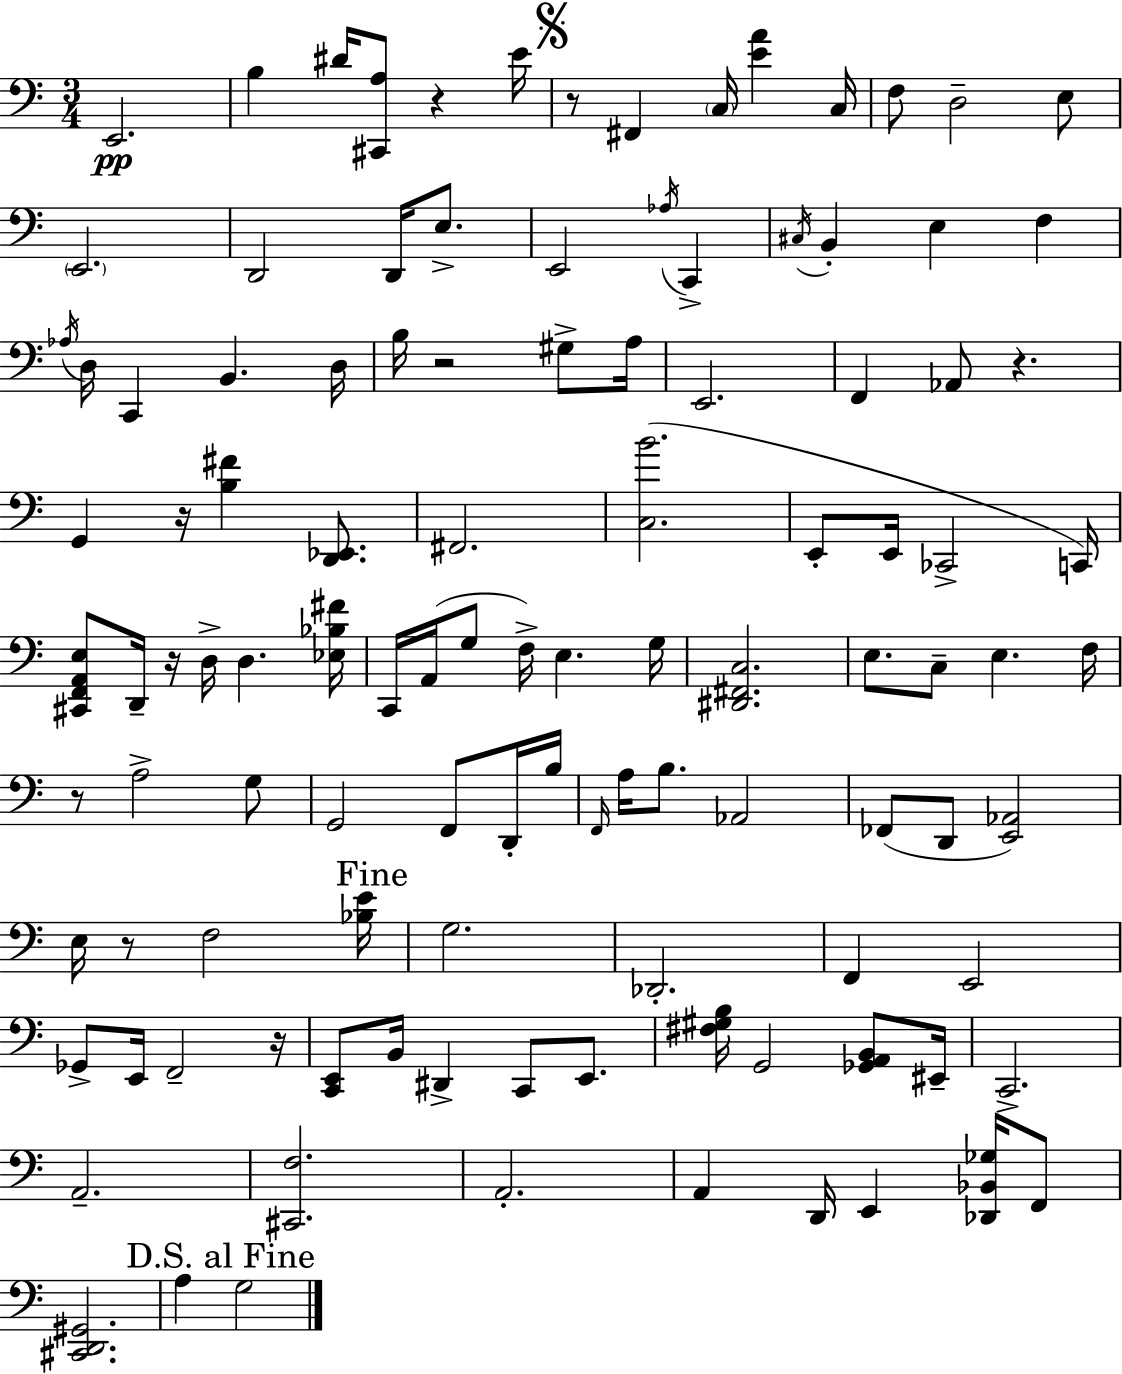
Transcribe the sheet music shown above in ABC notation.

X:1
T:
M:3/4
L:1/8
K:Am clef=bass
!pp!E,,6 | B,2 ^D/2 [^C,,A,] z2 E/2 !segno!| z ^F,,2 C,/2 [EA]2 C,/2 | F, !tenuto!D,4 E, |
E,,6 | D,,4 D,,/2 !accent!E,3/2 | E,,4 {/_A,/2} !accent!C,,2 | {/^C,/2} .B,,2 E,2 F,2 |
{/_A,/2} D,/2 C,,2 B,,3 D,/2 | B,/2 z4 !accent!^G, A,/2 | E,,6 | F,,2 _A,, z3 |
G,,2 z/2 [B,^F]2 [D,,_E,,]3/2 | ^F,,6 | ([C,B]6 | .E,, E,,/2 !accent!_C,,4 =C,,/2) |
[^C,,F,,A,,E,] !tenuto!D,,/2 z/2 !accent!D,/2 D,3 [_E,_B,^F]/2 | C,,/2 (A,,/2 G, !accent!F,/2) E,3 G,/2 | [^D,,^F,,C,]6 | E,3/2 !tenuto!C, E,3 F,/2 |
z !accent!A,4 G, | G,,4 F,, .D,,/2 B,/2 | {F,,/2} A,/2 B,3/2 _A,,4 | (_F,, D,, [E,,_A,,]4) |
E,/2 z F,4 [_B,E]/2 "^Fine"| G,6 | ._D,,6 | F,,2 E,,4 |
!accent!_G,, E,,/2 !tenuto!F,,4 z/2 | [C,,E,,] B,,/2 !accent!^D,,2 C,, E,,3/2 | [^F,^G,B,]/2 =G,,4 [_G,,A,,B,,] !tenuto!^E,,/2 | !accent!C,,6 |
!tenuto!A,,6 | [^C,,F,]6 | .A,,6 | A,,2 D,,/2 E,,2 [_D,,_B,,_G,]/2 F,, |
[^C,,D,,^G,,]6 | A,2 G,4 "^D.S. al Fine"|]